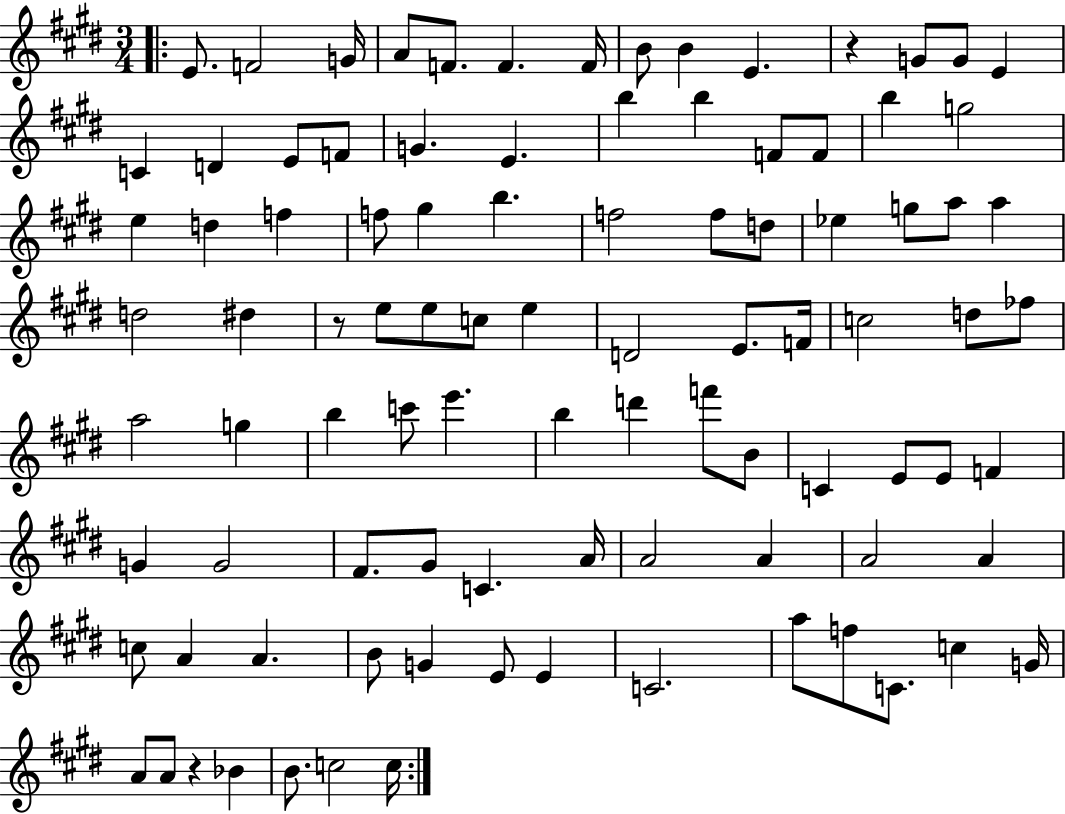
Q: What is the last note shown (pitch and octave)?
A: C5